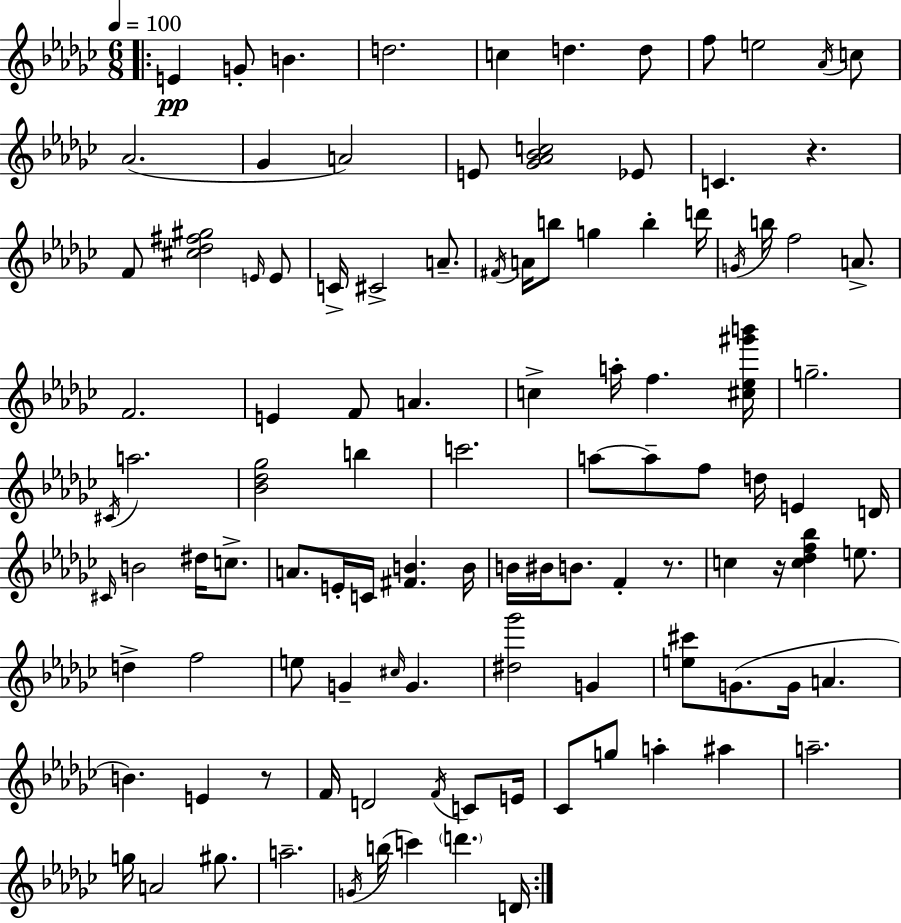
{
  \clef treble
  \numericTimeSignature
  \time 6/8
  \key ees \minor
  \tempo 4 = 100
  \repeat volta 2 { \bar ".|:" e'4\pp g'8-. b'4. | d''2. | c''4 d''4. d''8 | f''8 e''2 \acciaccatura { aes'16 } c''8 | \break aes'2.( | ges'4 a'2) | e'8 <ges' aes' bes' c''>2 ees'8 | c'4. r4. | \break f'8 <cis'' des'' fis'' gis''>2 \grace { e'16 } e'8 | c'16-> cis'2-> a'8.-- | \acciaccatura { fis'16 } a'16 b''8 g''4 b''4-. d'''16 | \acciaccatura { g'16 } b''16 f''2 a'8.-> | \break f'2. | e'4 f'8 a'4. | c''4-> a''16-. f''4. <cis'' ees'' gis''' b'''>16 | g''2.-- | \break \acciaccatura { cis'16 } a''2. | <bes' des'' ges''>2 b''4 | c'''2. | a''8~ a''8-- f''8 d''16 e'4 d'16 | \break \grace { cis'16 } b'2 dis''16 c''8.-> | a'8. e'16-. c'16 <fis' b'>4. b'16 | b'16 bis'16 b'8. f'4-. r8. | c''4 r16 <c'' des'' f'' bes''>4 e''8. | \break d''4-> f''2 | e''8 g'4-- \grace { cis''16 } g'4. | <dis'' ges'''>2 g'4 | <e'' cis'''>8 g'8.( g'16 a'4. | \break b'4.) e'4 r8 | f'16 d'2 \acciaccatura { f'16 } c'8 e'16 | ces'8 g''8 a''4-. ais''4 | a''2.-- | \break g''16 a'2 gis''8. | a''2.-- | \acciaccatura { g'16 }( b''16 c'''4) \parenthesize d'''4. d'16 | }
}